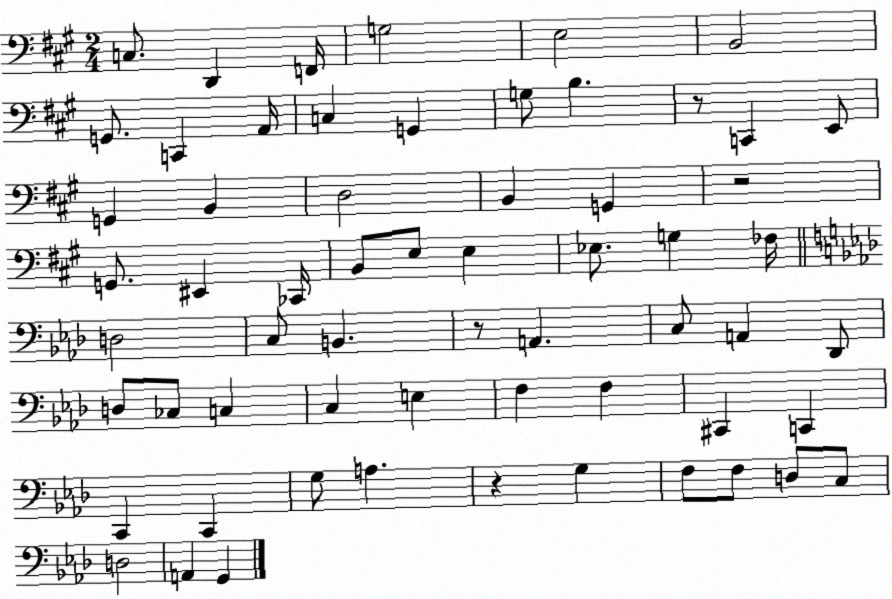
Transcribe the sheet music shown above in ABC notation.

X:1
T:
M:2/4
L:1/8
K:A clef=bass
=C,3/2 D,,2 =F,,/2 | =G,4 | E,4 | B,,4 |
=G,,3/2 =C,,2 A,,/2 | =C,2 =G,,2 | =G, B,3 | z =C,,2 E,, |
=G,,2 B,,2 | D,4 | B,,2 =G,,2 | z4 |
=G,,3/2 ^E,,2 _C,,/2 | B,, E, E,2 | _E,3/2 =G,2 _F,/2 ||
K:Fm clef=bass
=D,4 | C, =B,,3 | z =A,,3 | C, =A,,2 D,, |
=D, _C, =C,2 | C,2 =E,2 | F,2 F,2 | ^C,,2 =C,,2 |
C,,2 C,,2 | G, =A,3 | z2 G,2 | F, F, =D, C, |
=D,4 | =A,,2 G,,2 |]